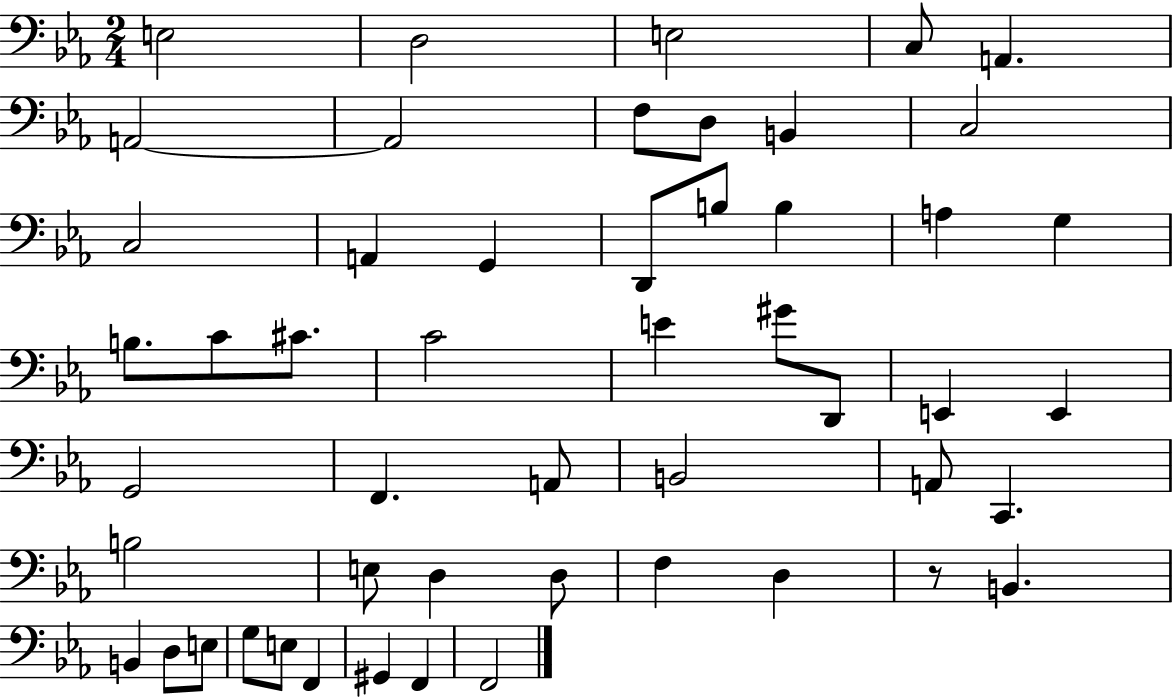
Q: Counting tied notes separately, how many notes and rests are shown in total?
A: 51